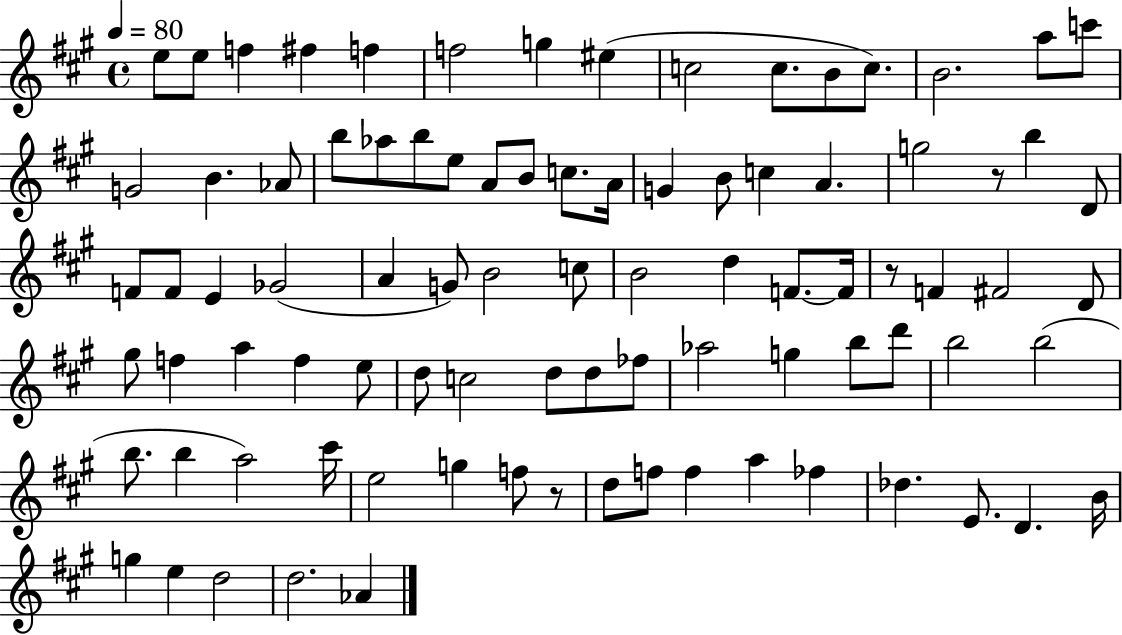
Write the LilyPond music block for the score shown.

{
  \clef treble
  \time 4/4
  \defaultTimeSignature
  \key a \major
  \tempo 4 = 80
  e''8 e''8 f''4 fis''4 f''4 | f''2 g''4 eis''4( | c''2 c''8. b'8 c''8.) | b'2. a''8 c'''8 | \break g'2 b'4. aes'8 | b''8 aes''8 b''8 e''8 a'8 b'8 c''8. a'16 | g'4 b'8 c''4 a'4. | g''2 r8 b''4 d'8 | \break f'8 f'8 e'4 ges'2( | a'4 g'8) b'2 c''8 | b'2 d''4 f'8.~ f'16 | r8 f'4 fis'2 d'8 | \break gis''8 f''4 a''4 f''4 e''8 | d''8 c''2 d''8 d''8 fes''8 | aes''2 g''4 b''8 d'''8 | b''2 b''2( | \break b''8. b''4 a''2) cis'''16 | e''2 g''4 f''8 r8 | d''8 f''8 f''4 a''4 fes''4 | des''4. e'8. d'4. b'16 | \break g''4 e''4 d''2 | d''2. aes'4 | \bar "|."
}